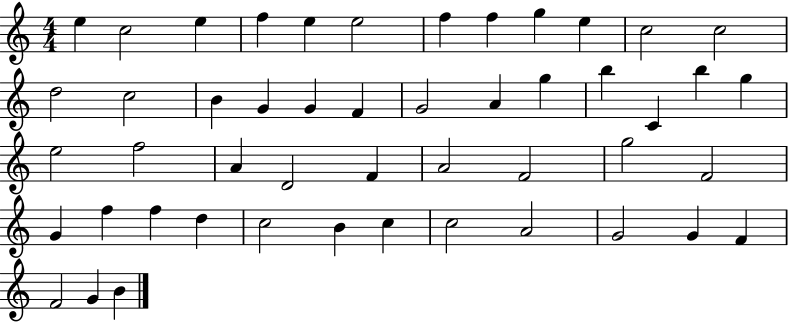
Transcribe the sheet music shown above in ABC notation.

X:1
T:
M:4/4
L:1/8
K:C
e2 c4 e2 | f2 e2 e4 | f2 f2 g2 e2 | c4 c4 |
d4 c4 | B2 G2 G2 F2 | G4 A2 g2 | b2 C2 b2 g2 |
e4 f4 | A2 D4 F2 | A4 F4 | g4 F4 |
G2 f2 f2 d2 | c4 B2 c2 | c4 A4 | G4 G2 F2 |
F4 G2 B2 |]